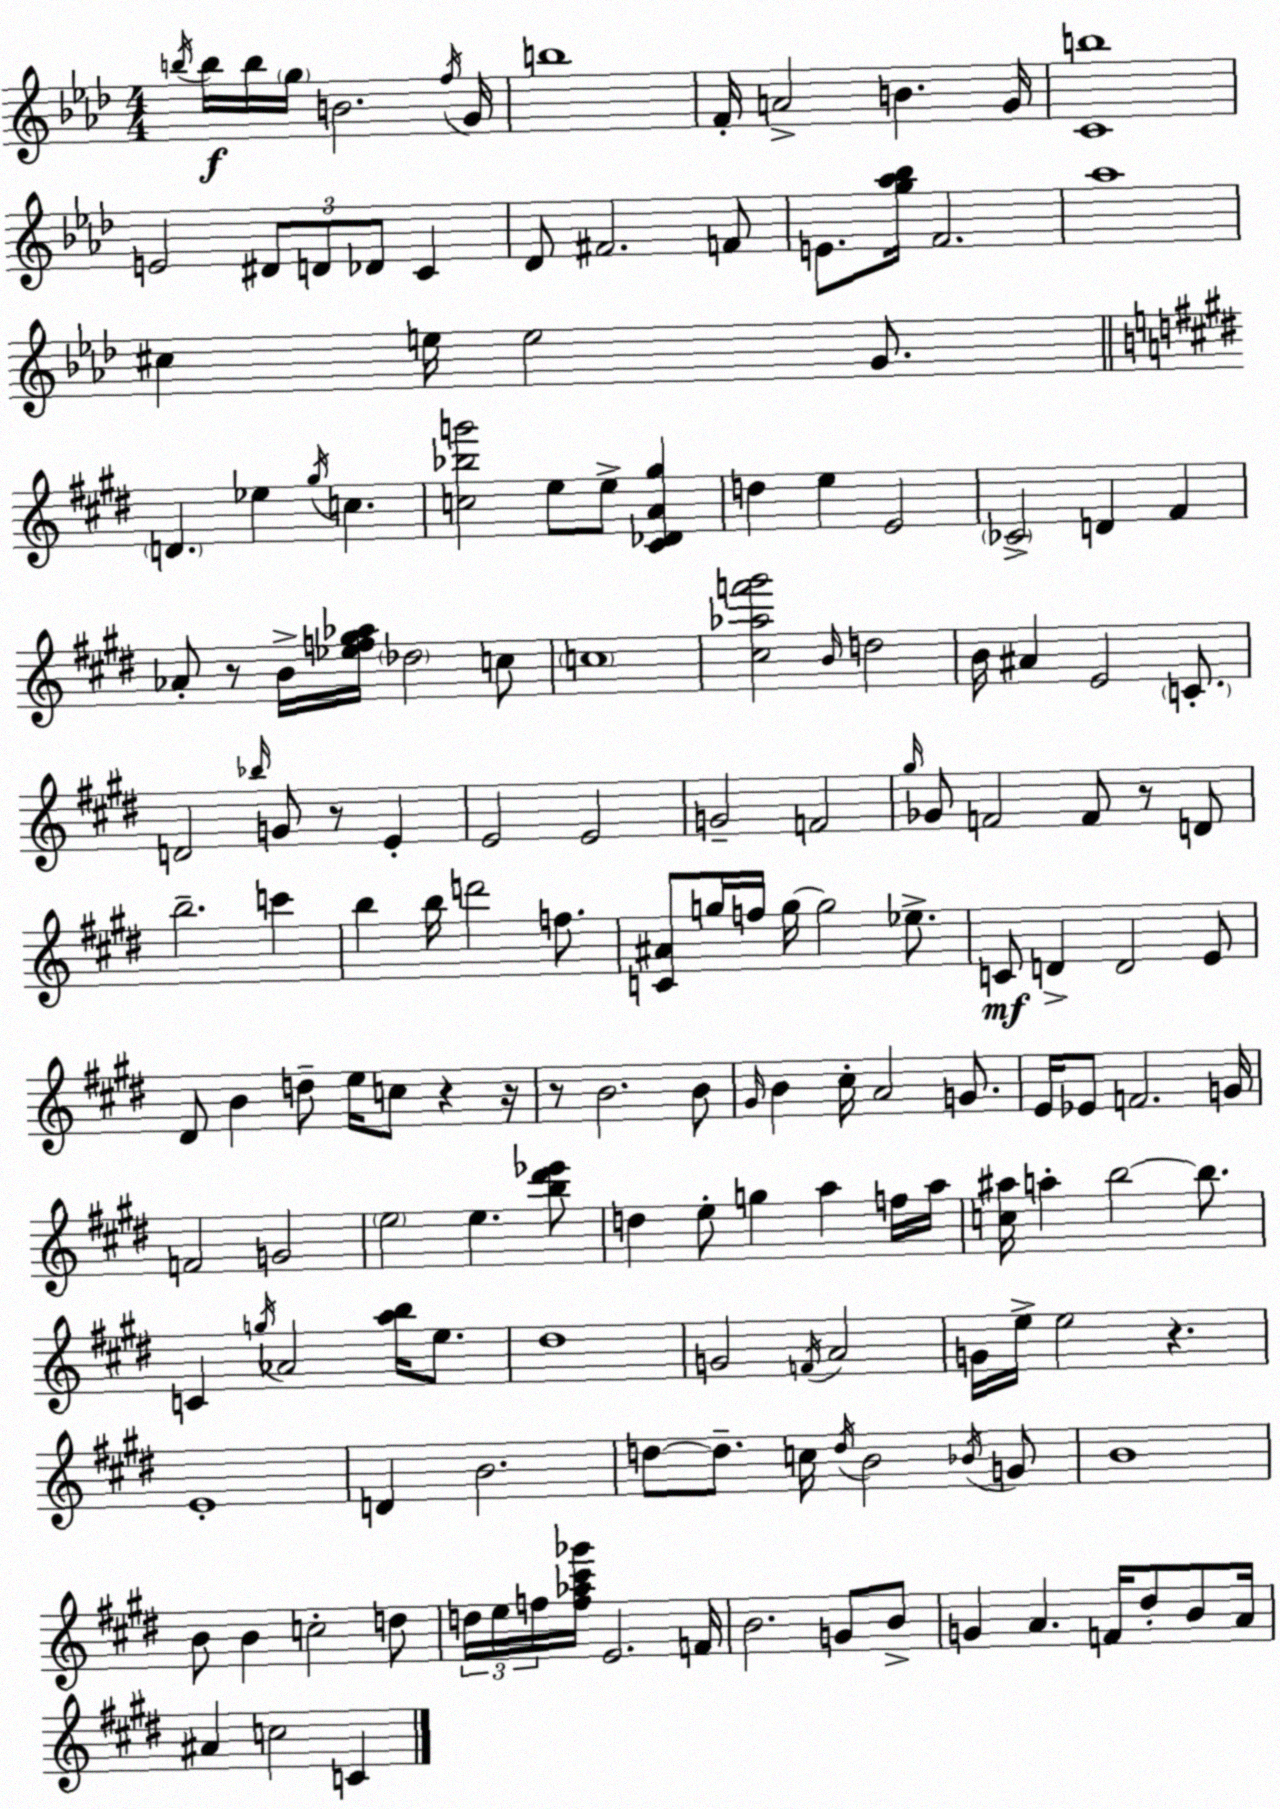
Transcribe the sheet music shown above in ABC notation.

X:1
T:
M:4/4
L:1/8
K:Fm
{/=b/2} !f!=b/2 =b/2 g/2 =B6 {/f/2} G/2 | =b8 | .F/2 !accent!=A4 =B3 G/2 | [C=b]8 |
=E4 (3^D =D _D C2 | D ^F6 =F | =E3/2 [gab]/2 F6 | a8 |
^c2 =e/2 =e4 G3/2 ||
K:E
=D3 _e2 {/g/2} =c3 | [=c_b=g']4 e !accent!e [^C_DA^g]2 | =d2 e2 E4 | !accent!_C4 =D2 F2 |
._A z !accent!B/2 [_e=fg_a]/2 _d4 =c | =c8 | [c_a=f'g']4 {B/2} =d4 | B/2 ^A2 E4 .=C3/2 |
=D4 {_b/2} =G z .E2 | E4 E4 | !tenuto!=G4 =F4 | {g/2} _G =F4 =F z =D |
!tenuto!b6 =c'2 | b2 b/2 =d'4 =f3/2 | [=C^A] =g/2 =f/2 =g/2- =g4 !accent!_e3/2 | !mf!=C !accent!=D2 =D4 E |
D B2 !tenuto!=d e/2 =c z2 z/2 | z B6 B | {G/2} B2 .c/2 A4 =G3/2 | E/2 _E =F6 =G/2 |
=F4 =G4 | e4 e3 [bd'_e'] | =d2 .e =g2 a2 =f/2 a/2 | [=c^a]/2 .=a2 b4- b3/2 |
=C2 {/=g/2} _A4 [=ab]/2 e3/2 | d8 | =G4 {/=F/2} A4 | =G/2 !accent!e/2 e4 z3 |
.E8 | =D2 B6 | =d- !tenuto!=d3/2 =c/2 {/=d/2} B4 {/_B/2} =G | B8 |
B B2 .=c4 =d | (3=d/2 e/2 =f/2 [=f_ac'_g']/2 E6 =F/2 | B6 =G !accent!B | =G2 A3 =F/2 .d B A/2 |
^A2 =c4 =C2 |]